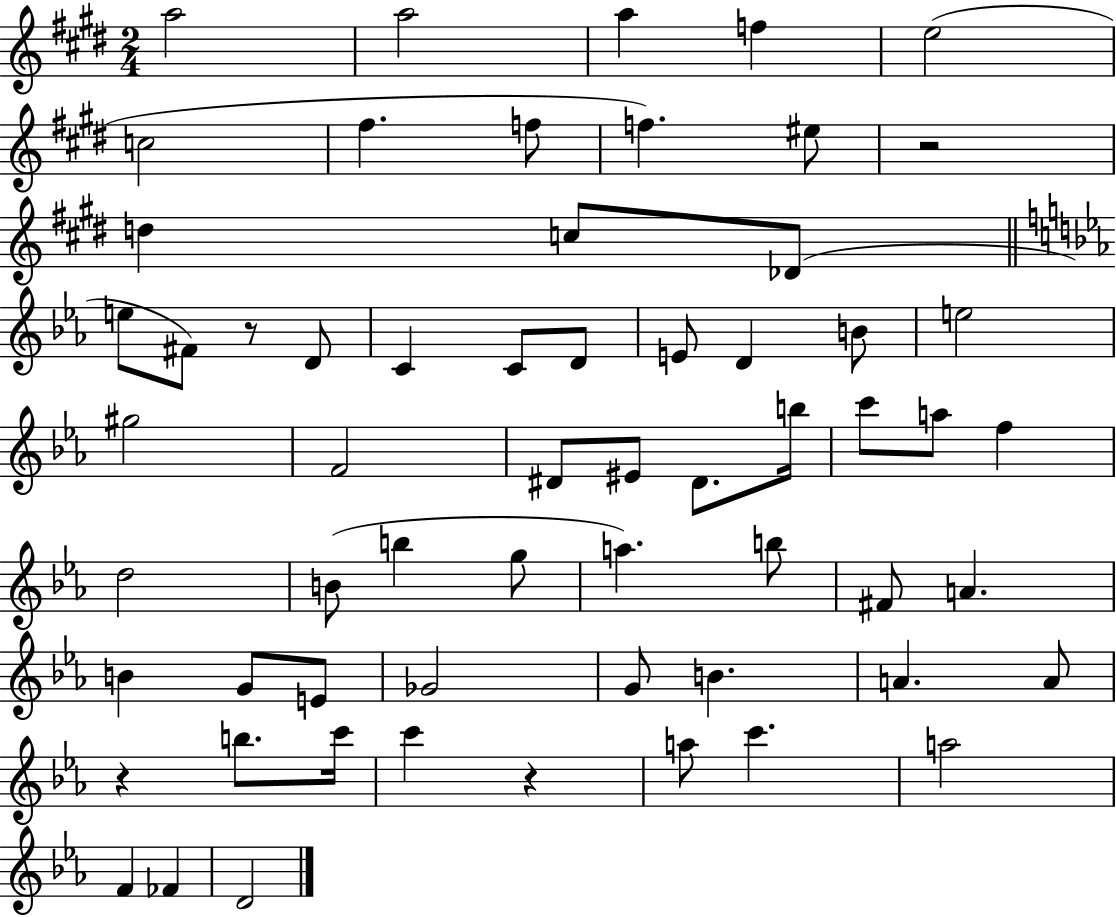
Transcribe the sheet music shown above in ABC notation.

X:1
T:
M:2/4
L:1/8
K:E
a4 | a4 | a2 =f2 | (e4 |
=c4 | f3 =f | =f3) ^e | z4 |
=d2 =c (_D ||
K:Eb
=e ^F) z D | C2 C D | =E D2 =B | =e4 |
^g4 | F4 | ^D ^E ^D3/2 =b/2 | c' =a f2 |
d4 | (=B =b2 g | =a3) =b | ^F =A3 |
=B2 G =E | _G4 | G =B3 | =A3 =A |
z2 =b3/2 c'/2 | c'2 z2 | =a c'3 | =a4 |
F2 _F2 | D4 |]